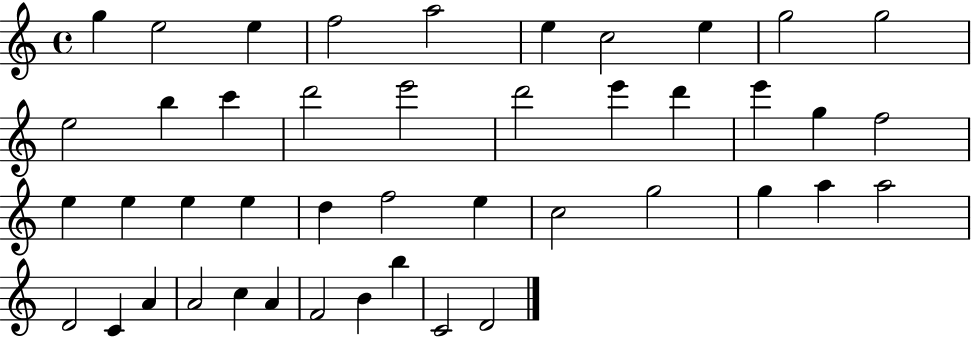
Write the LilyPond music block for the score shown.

{
  \clef treble
  \time 4/4
  \defaultTimeSignature
  \key c \major
  g''4 e''2 e''4 | f''2 a''2 | e''4 c''2 e''4 | g''2 g''2 | \break e''2 b''4 c'''4 | d'''2 e'''2 | d'''2 e'''4 d'''4 | e'''4 g''4 f''2 | \break e''4 e''4 e''4 e''4 | d''4 f''2 e''4 | c''2 g''2 | g''4 a''4 a''2 | \break d'2 c'4 a'4 | a'2 c''4 a'4 | f'2 b'4 b''4 | c'2 d'2 | \break \bar "|."
}